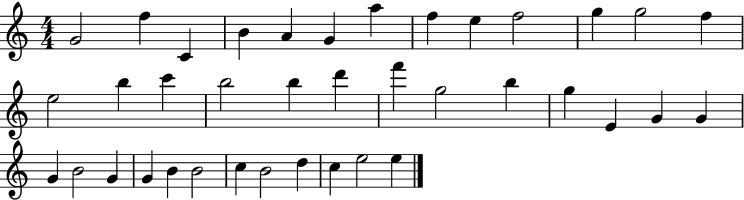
X:1
T:
M:4/4
L:1/8
K:C
G4 f2 C2 | B2 A2 G2 a2 | f2 e2 f4 | g2 g4 f2 |
e4 b2 c'2 | b4 b2 d'2 | f'2 g4 b2 | g2 E2 G2 G2 |
G2 B4 G2 | G2 B2 B4 | c2 B4 d2 | c2 e4 e2 |]